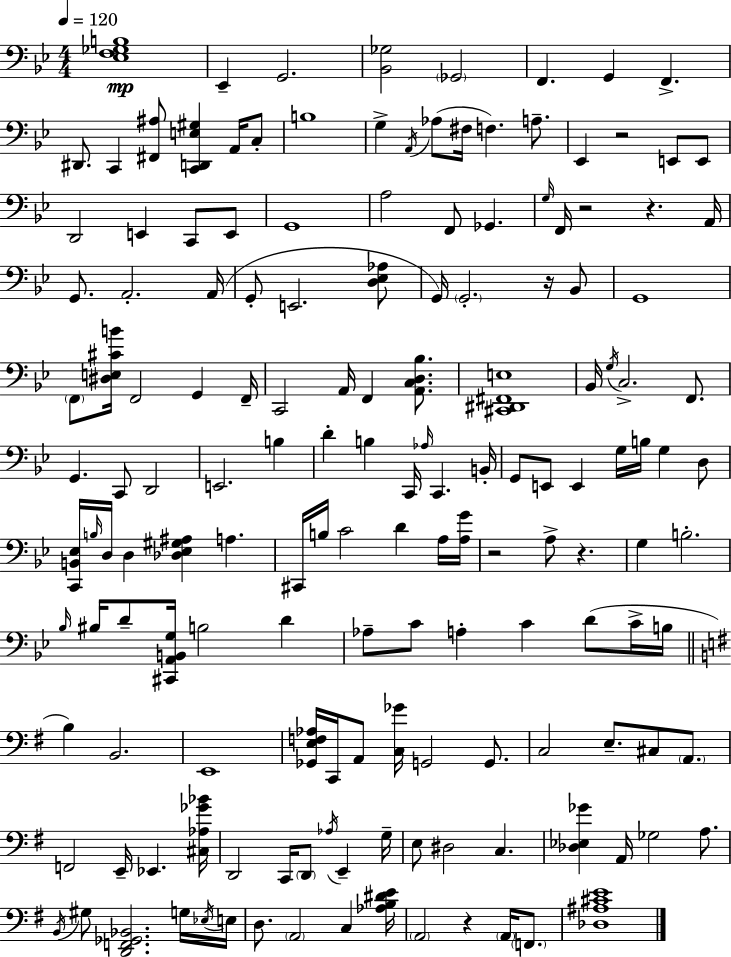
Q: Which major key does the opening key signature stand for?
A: Bb major